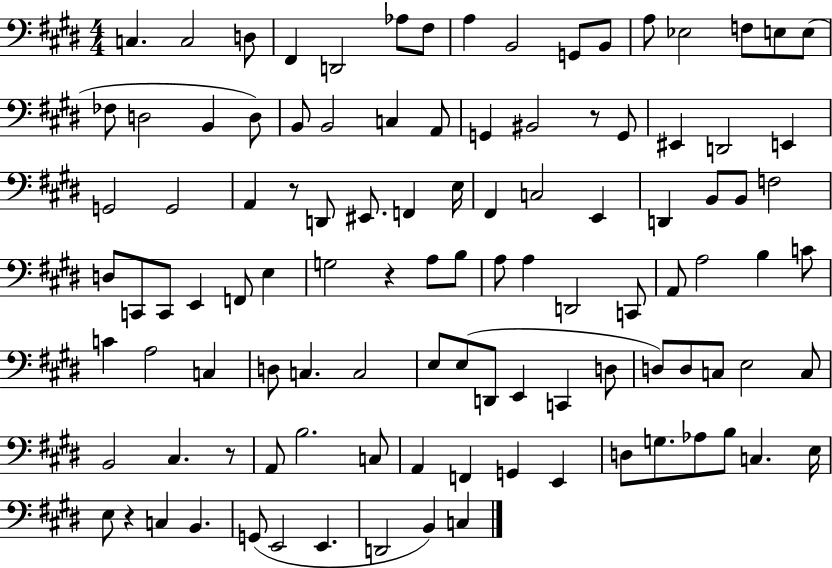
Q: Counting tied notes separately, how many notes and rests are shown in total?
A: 107